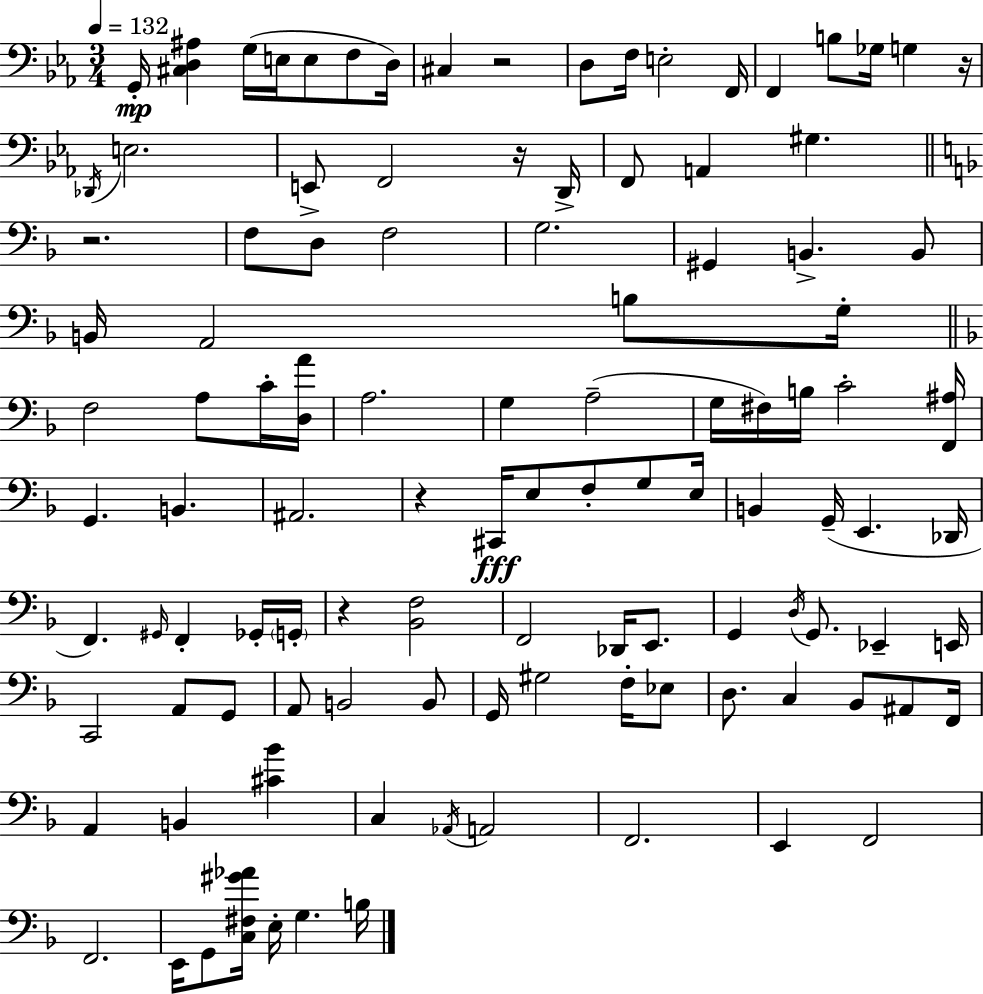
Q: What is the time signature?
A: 3/4